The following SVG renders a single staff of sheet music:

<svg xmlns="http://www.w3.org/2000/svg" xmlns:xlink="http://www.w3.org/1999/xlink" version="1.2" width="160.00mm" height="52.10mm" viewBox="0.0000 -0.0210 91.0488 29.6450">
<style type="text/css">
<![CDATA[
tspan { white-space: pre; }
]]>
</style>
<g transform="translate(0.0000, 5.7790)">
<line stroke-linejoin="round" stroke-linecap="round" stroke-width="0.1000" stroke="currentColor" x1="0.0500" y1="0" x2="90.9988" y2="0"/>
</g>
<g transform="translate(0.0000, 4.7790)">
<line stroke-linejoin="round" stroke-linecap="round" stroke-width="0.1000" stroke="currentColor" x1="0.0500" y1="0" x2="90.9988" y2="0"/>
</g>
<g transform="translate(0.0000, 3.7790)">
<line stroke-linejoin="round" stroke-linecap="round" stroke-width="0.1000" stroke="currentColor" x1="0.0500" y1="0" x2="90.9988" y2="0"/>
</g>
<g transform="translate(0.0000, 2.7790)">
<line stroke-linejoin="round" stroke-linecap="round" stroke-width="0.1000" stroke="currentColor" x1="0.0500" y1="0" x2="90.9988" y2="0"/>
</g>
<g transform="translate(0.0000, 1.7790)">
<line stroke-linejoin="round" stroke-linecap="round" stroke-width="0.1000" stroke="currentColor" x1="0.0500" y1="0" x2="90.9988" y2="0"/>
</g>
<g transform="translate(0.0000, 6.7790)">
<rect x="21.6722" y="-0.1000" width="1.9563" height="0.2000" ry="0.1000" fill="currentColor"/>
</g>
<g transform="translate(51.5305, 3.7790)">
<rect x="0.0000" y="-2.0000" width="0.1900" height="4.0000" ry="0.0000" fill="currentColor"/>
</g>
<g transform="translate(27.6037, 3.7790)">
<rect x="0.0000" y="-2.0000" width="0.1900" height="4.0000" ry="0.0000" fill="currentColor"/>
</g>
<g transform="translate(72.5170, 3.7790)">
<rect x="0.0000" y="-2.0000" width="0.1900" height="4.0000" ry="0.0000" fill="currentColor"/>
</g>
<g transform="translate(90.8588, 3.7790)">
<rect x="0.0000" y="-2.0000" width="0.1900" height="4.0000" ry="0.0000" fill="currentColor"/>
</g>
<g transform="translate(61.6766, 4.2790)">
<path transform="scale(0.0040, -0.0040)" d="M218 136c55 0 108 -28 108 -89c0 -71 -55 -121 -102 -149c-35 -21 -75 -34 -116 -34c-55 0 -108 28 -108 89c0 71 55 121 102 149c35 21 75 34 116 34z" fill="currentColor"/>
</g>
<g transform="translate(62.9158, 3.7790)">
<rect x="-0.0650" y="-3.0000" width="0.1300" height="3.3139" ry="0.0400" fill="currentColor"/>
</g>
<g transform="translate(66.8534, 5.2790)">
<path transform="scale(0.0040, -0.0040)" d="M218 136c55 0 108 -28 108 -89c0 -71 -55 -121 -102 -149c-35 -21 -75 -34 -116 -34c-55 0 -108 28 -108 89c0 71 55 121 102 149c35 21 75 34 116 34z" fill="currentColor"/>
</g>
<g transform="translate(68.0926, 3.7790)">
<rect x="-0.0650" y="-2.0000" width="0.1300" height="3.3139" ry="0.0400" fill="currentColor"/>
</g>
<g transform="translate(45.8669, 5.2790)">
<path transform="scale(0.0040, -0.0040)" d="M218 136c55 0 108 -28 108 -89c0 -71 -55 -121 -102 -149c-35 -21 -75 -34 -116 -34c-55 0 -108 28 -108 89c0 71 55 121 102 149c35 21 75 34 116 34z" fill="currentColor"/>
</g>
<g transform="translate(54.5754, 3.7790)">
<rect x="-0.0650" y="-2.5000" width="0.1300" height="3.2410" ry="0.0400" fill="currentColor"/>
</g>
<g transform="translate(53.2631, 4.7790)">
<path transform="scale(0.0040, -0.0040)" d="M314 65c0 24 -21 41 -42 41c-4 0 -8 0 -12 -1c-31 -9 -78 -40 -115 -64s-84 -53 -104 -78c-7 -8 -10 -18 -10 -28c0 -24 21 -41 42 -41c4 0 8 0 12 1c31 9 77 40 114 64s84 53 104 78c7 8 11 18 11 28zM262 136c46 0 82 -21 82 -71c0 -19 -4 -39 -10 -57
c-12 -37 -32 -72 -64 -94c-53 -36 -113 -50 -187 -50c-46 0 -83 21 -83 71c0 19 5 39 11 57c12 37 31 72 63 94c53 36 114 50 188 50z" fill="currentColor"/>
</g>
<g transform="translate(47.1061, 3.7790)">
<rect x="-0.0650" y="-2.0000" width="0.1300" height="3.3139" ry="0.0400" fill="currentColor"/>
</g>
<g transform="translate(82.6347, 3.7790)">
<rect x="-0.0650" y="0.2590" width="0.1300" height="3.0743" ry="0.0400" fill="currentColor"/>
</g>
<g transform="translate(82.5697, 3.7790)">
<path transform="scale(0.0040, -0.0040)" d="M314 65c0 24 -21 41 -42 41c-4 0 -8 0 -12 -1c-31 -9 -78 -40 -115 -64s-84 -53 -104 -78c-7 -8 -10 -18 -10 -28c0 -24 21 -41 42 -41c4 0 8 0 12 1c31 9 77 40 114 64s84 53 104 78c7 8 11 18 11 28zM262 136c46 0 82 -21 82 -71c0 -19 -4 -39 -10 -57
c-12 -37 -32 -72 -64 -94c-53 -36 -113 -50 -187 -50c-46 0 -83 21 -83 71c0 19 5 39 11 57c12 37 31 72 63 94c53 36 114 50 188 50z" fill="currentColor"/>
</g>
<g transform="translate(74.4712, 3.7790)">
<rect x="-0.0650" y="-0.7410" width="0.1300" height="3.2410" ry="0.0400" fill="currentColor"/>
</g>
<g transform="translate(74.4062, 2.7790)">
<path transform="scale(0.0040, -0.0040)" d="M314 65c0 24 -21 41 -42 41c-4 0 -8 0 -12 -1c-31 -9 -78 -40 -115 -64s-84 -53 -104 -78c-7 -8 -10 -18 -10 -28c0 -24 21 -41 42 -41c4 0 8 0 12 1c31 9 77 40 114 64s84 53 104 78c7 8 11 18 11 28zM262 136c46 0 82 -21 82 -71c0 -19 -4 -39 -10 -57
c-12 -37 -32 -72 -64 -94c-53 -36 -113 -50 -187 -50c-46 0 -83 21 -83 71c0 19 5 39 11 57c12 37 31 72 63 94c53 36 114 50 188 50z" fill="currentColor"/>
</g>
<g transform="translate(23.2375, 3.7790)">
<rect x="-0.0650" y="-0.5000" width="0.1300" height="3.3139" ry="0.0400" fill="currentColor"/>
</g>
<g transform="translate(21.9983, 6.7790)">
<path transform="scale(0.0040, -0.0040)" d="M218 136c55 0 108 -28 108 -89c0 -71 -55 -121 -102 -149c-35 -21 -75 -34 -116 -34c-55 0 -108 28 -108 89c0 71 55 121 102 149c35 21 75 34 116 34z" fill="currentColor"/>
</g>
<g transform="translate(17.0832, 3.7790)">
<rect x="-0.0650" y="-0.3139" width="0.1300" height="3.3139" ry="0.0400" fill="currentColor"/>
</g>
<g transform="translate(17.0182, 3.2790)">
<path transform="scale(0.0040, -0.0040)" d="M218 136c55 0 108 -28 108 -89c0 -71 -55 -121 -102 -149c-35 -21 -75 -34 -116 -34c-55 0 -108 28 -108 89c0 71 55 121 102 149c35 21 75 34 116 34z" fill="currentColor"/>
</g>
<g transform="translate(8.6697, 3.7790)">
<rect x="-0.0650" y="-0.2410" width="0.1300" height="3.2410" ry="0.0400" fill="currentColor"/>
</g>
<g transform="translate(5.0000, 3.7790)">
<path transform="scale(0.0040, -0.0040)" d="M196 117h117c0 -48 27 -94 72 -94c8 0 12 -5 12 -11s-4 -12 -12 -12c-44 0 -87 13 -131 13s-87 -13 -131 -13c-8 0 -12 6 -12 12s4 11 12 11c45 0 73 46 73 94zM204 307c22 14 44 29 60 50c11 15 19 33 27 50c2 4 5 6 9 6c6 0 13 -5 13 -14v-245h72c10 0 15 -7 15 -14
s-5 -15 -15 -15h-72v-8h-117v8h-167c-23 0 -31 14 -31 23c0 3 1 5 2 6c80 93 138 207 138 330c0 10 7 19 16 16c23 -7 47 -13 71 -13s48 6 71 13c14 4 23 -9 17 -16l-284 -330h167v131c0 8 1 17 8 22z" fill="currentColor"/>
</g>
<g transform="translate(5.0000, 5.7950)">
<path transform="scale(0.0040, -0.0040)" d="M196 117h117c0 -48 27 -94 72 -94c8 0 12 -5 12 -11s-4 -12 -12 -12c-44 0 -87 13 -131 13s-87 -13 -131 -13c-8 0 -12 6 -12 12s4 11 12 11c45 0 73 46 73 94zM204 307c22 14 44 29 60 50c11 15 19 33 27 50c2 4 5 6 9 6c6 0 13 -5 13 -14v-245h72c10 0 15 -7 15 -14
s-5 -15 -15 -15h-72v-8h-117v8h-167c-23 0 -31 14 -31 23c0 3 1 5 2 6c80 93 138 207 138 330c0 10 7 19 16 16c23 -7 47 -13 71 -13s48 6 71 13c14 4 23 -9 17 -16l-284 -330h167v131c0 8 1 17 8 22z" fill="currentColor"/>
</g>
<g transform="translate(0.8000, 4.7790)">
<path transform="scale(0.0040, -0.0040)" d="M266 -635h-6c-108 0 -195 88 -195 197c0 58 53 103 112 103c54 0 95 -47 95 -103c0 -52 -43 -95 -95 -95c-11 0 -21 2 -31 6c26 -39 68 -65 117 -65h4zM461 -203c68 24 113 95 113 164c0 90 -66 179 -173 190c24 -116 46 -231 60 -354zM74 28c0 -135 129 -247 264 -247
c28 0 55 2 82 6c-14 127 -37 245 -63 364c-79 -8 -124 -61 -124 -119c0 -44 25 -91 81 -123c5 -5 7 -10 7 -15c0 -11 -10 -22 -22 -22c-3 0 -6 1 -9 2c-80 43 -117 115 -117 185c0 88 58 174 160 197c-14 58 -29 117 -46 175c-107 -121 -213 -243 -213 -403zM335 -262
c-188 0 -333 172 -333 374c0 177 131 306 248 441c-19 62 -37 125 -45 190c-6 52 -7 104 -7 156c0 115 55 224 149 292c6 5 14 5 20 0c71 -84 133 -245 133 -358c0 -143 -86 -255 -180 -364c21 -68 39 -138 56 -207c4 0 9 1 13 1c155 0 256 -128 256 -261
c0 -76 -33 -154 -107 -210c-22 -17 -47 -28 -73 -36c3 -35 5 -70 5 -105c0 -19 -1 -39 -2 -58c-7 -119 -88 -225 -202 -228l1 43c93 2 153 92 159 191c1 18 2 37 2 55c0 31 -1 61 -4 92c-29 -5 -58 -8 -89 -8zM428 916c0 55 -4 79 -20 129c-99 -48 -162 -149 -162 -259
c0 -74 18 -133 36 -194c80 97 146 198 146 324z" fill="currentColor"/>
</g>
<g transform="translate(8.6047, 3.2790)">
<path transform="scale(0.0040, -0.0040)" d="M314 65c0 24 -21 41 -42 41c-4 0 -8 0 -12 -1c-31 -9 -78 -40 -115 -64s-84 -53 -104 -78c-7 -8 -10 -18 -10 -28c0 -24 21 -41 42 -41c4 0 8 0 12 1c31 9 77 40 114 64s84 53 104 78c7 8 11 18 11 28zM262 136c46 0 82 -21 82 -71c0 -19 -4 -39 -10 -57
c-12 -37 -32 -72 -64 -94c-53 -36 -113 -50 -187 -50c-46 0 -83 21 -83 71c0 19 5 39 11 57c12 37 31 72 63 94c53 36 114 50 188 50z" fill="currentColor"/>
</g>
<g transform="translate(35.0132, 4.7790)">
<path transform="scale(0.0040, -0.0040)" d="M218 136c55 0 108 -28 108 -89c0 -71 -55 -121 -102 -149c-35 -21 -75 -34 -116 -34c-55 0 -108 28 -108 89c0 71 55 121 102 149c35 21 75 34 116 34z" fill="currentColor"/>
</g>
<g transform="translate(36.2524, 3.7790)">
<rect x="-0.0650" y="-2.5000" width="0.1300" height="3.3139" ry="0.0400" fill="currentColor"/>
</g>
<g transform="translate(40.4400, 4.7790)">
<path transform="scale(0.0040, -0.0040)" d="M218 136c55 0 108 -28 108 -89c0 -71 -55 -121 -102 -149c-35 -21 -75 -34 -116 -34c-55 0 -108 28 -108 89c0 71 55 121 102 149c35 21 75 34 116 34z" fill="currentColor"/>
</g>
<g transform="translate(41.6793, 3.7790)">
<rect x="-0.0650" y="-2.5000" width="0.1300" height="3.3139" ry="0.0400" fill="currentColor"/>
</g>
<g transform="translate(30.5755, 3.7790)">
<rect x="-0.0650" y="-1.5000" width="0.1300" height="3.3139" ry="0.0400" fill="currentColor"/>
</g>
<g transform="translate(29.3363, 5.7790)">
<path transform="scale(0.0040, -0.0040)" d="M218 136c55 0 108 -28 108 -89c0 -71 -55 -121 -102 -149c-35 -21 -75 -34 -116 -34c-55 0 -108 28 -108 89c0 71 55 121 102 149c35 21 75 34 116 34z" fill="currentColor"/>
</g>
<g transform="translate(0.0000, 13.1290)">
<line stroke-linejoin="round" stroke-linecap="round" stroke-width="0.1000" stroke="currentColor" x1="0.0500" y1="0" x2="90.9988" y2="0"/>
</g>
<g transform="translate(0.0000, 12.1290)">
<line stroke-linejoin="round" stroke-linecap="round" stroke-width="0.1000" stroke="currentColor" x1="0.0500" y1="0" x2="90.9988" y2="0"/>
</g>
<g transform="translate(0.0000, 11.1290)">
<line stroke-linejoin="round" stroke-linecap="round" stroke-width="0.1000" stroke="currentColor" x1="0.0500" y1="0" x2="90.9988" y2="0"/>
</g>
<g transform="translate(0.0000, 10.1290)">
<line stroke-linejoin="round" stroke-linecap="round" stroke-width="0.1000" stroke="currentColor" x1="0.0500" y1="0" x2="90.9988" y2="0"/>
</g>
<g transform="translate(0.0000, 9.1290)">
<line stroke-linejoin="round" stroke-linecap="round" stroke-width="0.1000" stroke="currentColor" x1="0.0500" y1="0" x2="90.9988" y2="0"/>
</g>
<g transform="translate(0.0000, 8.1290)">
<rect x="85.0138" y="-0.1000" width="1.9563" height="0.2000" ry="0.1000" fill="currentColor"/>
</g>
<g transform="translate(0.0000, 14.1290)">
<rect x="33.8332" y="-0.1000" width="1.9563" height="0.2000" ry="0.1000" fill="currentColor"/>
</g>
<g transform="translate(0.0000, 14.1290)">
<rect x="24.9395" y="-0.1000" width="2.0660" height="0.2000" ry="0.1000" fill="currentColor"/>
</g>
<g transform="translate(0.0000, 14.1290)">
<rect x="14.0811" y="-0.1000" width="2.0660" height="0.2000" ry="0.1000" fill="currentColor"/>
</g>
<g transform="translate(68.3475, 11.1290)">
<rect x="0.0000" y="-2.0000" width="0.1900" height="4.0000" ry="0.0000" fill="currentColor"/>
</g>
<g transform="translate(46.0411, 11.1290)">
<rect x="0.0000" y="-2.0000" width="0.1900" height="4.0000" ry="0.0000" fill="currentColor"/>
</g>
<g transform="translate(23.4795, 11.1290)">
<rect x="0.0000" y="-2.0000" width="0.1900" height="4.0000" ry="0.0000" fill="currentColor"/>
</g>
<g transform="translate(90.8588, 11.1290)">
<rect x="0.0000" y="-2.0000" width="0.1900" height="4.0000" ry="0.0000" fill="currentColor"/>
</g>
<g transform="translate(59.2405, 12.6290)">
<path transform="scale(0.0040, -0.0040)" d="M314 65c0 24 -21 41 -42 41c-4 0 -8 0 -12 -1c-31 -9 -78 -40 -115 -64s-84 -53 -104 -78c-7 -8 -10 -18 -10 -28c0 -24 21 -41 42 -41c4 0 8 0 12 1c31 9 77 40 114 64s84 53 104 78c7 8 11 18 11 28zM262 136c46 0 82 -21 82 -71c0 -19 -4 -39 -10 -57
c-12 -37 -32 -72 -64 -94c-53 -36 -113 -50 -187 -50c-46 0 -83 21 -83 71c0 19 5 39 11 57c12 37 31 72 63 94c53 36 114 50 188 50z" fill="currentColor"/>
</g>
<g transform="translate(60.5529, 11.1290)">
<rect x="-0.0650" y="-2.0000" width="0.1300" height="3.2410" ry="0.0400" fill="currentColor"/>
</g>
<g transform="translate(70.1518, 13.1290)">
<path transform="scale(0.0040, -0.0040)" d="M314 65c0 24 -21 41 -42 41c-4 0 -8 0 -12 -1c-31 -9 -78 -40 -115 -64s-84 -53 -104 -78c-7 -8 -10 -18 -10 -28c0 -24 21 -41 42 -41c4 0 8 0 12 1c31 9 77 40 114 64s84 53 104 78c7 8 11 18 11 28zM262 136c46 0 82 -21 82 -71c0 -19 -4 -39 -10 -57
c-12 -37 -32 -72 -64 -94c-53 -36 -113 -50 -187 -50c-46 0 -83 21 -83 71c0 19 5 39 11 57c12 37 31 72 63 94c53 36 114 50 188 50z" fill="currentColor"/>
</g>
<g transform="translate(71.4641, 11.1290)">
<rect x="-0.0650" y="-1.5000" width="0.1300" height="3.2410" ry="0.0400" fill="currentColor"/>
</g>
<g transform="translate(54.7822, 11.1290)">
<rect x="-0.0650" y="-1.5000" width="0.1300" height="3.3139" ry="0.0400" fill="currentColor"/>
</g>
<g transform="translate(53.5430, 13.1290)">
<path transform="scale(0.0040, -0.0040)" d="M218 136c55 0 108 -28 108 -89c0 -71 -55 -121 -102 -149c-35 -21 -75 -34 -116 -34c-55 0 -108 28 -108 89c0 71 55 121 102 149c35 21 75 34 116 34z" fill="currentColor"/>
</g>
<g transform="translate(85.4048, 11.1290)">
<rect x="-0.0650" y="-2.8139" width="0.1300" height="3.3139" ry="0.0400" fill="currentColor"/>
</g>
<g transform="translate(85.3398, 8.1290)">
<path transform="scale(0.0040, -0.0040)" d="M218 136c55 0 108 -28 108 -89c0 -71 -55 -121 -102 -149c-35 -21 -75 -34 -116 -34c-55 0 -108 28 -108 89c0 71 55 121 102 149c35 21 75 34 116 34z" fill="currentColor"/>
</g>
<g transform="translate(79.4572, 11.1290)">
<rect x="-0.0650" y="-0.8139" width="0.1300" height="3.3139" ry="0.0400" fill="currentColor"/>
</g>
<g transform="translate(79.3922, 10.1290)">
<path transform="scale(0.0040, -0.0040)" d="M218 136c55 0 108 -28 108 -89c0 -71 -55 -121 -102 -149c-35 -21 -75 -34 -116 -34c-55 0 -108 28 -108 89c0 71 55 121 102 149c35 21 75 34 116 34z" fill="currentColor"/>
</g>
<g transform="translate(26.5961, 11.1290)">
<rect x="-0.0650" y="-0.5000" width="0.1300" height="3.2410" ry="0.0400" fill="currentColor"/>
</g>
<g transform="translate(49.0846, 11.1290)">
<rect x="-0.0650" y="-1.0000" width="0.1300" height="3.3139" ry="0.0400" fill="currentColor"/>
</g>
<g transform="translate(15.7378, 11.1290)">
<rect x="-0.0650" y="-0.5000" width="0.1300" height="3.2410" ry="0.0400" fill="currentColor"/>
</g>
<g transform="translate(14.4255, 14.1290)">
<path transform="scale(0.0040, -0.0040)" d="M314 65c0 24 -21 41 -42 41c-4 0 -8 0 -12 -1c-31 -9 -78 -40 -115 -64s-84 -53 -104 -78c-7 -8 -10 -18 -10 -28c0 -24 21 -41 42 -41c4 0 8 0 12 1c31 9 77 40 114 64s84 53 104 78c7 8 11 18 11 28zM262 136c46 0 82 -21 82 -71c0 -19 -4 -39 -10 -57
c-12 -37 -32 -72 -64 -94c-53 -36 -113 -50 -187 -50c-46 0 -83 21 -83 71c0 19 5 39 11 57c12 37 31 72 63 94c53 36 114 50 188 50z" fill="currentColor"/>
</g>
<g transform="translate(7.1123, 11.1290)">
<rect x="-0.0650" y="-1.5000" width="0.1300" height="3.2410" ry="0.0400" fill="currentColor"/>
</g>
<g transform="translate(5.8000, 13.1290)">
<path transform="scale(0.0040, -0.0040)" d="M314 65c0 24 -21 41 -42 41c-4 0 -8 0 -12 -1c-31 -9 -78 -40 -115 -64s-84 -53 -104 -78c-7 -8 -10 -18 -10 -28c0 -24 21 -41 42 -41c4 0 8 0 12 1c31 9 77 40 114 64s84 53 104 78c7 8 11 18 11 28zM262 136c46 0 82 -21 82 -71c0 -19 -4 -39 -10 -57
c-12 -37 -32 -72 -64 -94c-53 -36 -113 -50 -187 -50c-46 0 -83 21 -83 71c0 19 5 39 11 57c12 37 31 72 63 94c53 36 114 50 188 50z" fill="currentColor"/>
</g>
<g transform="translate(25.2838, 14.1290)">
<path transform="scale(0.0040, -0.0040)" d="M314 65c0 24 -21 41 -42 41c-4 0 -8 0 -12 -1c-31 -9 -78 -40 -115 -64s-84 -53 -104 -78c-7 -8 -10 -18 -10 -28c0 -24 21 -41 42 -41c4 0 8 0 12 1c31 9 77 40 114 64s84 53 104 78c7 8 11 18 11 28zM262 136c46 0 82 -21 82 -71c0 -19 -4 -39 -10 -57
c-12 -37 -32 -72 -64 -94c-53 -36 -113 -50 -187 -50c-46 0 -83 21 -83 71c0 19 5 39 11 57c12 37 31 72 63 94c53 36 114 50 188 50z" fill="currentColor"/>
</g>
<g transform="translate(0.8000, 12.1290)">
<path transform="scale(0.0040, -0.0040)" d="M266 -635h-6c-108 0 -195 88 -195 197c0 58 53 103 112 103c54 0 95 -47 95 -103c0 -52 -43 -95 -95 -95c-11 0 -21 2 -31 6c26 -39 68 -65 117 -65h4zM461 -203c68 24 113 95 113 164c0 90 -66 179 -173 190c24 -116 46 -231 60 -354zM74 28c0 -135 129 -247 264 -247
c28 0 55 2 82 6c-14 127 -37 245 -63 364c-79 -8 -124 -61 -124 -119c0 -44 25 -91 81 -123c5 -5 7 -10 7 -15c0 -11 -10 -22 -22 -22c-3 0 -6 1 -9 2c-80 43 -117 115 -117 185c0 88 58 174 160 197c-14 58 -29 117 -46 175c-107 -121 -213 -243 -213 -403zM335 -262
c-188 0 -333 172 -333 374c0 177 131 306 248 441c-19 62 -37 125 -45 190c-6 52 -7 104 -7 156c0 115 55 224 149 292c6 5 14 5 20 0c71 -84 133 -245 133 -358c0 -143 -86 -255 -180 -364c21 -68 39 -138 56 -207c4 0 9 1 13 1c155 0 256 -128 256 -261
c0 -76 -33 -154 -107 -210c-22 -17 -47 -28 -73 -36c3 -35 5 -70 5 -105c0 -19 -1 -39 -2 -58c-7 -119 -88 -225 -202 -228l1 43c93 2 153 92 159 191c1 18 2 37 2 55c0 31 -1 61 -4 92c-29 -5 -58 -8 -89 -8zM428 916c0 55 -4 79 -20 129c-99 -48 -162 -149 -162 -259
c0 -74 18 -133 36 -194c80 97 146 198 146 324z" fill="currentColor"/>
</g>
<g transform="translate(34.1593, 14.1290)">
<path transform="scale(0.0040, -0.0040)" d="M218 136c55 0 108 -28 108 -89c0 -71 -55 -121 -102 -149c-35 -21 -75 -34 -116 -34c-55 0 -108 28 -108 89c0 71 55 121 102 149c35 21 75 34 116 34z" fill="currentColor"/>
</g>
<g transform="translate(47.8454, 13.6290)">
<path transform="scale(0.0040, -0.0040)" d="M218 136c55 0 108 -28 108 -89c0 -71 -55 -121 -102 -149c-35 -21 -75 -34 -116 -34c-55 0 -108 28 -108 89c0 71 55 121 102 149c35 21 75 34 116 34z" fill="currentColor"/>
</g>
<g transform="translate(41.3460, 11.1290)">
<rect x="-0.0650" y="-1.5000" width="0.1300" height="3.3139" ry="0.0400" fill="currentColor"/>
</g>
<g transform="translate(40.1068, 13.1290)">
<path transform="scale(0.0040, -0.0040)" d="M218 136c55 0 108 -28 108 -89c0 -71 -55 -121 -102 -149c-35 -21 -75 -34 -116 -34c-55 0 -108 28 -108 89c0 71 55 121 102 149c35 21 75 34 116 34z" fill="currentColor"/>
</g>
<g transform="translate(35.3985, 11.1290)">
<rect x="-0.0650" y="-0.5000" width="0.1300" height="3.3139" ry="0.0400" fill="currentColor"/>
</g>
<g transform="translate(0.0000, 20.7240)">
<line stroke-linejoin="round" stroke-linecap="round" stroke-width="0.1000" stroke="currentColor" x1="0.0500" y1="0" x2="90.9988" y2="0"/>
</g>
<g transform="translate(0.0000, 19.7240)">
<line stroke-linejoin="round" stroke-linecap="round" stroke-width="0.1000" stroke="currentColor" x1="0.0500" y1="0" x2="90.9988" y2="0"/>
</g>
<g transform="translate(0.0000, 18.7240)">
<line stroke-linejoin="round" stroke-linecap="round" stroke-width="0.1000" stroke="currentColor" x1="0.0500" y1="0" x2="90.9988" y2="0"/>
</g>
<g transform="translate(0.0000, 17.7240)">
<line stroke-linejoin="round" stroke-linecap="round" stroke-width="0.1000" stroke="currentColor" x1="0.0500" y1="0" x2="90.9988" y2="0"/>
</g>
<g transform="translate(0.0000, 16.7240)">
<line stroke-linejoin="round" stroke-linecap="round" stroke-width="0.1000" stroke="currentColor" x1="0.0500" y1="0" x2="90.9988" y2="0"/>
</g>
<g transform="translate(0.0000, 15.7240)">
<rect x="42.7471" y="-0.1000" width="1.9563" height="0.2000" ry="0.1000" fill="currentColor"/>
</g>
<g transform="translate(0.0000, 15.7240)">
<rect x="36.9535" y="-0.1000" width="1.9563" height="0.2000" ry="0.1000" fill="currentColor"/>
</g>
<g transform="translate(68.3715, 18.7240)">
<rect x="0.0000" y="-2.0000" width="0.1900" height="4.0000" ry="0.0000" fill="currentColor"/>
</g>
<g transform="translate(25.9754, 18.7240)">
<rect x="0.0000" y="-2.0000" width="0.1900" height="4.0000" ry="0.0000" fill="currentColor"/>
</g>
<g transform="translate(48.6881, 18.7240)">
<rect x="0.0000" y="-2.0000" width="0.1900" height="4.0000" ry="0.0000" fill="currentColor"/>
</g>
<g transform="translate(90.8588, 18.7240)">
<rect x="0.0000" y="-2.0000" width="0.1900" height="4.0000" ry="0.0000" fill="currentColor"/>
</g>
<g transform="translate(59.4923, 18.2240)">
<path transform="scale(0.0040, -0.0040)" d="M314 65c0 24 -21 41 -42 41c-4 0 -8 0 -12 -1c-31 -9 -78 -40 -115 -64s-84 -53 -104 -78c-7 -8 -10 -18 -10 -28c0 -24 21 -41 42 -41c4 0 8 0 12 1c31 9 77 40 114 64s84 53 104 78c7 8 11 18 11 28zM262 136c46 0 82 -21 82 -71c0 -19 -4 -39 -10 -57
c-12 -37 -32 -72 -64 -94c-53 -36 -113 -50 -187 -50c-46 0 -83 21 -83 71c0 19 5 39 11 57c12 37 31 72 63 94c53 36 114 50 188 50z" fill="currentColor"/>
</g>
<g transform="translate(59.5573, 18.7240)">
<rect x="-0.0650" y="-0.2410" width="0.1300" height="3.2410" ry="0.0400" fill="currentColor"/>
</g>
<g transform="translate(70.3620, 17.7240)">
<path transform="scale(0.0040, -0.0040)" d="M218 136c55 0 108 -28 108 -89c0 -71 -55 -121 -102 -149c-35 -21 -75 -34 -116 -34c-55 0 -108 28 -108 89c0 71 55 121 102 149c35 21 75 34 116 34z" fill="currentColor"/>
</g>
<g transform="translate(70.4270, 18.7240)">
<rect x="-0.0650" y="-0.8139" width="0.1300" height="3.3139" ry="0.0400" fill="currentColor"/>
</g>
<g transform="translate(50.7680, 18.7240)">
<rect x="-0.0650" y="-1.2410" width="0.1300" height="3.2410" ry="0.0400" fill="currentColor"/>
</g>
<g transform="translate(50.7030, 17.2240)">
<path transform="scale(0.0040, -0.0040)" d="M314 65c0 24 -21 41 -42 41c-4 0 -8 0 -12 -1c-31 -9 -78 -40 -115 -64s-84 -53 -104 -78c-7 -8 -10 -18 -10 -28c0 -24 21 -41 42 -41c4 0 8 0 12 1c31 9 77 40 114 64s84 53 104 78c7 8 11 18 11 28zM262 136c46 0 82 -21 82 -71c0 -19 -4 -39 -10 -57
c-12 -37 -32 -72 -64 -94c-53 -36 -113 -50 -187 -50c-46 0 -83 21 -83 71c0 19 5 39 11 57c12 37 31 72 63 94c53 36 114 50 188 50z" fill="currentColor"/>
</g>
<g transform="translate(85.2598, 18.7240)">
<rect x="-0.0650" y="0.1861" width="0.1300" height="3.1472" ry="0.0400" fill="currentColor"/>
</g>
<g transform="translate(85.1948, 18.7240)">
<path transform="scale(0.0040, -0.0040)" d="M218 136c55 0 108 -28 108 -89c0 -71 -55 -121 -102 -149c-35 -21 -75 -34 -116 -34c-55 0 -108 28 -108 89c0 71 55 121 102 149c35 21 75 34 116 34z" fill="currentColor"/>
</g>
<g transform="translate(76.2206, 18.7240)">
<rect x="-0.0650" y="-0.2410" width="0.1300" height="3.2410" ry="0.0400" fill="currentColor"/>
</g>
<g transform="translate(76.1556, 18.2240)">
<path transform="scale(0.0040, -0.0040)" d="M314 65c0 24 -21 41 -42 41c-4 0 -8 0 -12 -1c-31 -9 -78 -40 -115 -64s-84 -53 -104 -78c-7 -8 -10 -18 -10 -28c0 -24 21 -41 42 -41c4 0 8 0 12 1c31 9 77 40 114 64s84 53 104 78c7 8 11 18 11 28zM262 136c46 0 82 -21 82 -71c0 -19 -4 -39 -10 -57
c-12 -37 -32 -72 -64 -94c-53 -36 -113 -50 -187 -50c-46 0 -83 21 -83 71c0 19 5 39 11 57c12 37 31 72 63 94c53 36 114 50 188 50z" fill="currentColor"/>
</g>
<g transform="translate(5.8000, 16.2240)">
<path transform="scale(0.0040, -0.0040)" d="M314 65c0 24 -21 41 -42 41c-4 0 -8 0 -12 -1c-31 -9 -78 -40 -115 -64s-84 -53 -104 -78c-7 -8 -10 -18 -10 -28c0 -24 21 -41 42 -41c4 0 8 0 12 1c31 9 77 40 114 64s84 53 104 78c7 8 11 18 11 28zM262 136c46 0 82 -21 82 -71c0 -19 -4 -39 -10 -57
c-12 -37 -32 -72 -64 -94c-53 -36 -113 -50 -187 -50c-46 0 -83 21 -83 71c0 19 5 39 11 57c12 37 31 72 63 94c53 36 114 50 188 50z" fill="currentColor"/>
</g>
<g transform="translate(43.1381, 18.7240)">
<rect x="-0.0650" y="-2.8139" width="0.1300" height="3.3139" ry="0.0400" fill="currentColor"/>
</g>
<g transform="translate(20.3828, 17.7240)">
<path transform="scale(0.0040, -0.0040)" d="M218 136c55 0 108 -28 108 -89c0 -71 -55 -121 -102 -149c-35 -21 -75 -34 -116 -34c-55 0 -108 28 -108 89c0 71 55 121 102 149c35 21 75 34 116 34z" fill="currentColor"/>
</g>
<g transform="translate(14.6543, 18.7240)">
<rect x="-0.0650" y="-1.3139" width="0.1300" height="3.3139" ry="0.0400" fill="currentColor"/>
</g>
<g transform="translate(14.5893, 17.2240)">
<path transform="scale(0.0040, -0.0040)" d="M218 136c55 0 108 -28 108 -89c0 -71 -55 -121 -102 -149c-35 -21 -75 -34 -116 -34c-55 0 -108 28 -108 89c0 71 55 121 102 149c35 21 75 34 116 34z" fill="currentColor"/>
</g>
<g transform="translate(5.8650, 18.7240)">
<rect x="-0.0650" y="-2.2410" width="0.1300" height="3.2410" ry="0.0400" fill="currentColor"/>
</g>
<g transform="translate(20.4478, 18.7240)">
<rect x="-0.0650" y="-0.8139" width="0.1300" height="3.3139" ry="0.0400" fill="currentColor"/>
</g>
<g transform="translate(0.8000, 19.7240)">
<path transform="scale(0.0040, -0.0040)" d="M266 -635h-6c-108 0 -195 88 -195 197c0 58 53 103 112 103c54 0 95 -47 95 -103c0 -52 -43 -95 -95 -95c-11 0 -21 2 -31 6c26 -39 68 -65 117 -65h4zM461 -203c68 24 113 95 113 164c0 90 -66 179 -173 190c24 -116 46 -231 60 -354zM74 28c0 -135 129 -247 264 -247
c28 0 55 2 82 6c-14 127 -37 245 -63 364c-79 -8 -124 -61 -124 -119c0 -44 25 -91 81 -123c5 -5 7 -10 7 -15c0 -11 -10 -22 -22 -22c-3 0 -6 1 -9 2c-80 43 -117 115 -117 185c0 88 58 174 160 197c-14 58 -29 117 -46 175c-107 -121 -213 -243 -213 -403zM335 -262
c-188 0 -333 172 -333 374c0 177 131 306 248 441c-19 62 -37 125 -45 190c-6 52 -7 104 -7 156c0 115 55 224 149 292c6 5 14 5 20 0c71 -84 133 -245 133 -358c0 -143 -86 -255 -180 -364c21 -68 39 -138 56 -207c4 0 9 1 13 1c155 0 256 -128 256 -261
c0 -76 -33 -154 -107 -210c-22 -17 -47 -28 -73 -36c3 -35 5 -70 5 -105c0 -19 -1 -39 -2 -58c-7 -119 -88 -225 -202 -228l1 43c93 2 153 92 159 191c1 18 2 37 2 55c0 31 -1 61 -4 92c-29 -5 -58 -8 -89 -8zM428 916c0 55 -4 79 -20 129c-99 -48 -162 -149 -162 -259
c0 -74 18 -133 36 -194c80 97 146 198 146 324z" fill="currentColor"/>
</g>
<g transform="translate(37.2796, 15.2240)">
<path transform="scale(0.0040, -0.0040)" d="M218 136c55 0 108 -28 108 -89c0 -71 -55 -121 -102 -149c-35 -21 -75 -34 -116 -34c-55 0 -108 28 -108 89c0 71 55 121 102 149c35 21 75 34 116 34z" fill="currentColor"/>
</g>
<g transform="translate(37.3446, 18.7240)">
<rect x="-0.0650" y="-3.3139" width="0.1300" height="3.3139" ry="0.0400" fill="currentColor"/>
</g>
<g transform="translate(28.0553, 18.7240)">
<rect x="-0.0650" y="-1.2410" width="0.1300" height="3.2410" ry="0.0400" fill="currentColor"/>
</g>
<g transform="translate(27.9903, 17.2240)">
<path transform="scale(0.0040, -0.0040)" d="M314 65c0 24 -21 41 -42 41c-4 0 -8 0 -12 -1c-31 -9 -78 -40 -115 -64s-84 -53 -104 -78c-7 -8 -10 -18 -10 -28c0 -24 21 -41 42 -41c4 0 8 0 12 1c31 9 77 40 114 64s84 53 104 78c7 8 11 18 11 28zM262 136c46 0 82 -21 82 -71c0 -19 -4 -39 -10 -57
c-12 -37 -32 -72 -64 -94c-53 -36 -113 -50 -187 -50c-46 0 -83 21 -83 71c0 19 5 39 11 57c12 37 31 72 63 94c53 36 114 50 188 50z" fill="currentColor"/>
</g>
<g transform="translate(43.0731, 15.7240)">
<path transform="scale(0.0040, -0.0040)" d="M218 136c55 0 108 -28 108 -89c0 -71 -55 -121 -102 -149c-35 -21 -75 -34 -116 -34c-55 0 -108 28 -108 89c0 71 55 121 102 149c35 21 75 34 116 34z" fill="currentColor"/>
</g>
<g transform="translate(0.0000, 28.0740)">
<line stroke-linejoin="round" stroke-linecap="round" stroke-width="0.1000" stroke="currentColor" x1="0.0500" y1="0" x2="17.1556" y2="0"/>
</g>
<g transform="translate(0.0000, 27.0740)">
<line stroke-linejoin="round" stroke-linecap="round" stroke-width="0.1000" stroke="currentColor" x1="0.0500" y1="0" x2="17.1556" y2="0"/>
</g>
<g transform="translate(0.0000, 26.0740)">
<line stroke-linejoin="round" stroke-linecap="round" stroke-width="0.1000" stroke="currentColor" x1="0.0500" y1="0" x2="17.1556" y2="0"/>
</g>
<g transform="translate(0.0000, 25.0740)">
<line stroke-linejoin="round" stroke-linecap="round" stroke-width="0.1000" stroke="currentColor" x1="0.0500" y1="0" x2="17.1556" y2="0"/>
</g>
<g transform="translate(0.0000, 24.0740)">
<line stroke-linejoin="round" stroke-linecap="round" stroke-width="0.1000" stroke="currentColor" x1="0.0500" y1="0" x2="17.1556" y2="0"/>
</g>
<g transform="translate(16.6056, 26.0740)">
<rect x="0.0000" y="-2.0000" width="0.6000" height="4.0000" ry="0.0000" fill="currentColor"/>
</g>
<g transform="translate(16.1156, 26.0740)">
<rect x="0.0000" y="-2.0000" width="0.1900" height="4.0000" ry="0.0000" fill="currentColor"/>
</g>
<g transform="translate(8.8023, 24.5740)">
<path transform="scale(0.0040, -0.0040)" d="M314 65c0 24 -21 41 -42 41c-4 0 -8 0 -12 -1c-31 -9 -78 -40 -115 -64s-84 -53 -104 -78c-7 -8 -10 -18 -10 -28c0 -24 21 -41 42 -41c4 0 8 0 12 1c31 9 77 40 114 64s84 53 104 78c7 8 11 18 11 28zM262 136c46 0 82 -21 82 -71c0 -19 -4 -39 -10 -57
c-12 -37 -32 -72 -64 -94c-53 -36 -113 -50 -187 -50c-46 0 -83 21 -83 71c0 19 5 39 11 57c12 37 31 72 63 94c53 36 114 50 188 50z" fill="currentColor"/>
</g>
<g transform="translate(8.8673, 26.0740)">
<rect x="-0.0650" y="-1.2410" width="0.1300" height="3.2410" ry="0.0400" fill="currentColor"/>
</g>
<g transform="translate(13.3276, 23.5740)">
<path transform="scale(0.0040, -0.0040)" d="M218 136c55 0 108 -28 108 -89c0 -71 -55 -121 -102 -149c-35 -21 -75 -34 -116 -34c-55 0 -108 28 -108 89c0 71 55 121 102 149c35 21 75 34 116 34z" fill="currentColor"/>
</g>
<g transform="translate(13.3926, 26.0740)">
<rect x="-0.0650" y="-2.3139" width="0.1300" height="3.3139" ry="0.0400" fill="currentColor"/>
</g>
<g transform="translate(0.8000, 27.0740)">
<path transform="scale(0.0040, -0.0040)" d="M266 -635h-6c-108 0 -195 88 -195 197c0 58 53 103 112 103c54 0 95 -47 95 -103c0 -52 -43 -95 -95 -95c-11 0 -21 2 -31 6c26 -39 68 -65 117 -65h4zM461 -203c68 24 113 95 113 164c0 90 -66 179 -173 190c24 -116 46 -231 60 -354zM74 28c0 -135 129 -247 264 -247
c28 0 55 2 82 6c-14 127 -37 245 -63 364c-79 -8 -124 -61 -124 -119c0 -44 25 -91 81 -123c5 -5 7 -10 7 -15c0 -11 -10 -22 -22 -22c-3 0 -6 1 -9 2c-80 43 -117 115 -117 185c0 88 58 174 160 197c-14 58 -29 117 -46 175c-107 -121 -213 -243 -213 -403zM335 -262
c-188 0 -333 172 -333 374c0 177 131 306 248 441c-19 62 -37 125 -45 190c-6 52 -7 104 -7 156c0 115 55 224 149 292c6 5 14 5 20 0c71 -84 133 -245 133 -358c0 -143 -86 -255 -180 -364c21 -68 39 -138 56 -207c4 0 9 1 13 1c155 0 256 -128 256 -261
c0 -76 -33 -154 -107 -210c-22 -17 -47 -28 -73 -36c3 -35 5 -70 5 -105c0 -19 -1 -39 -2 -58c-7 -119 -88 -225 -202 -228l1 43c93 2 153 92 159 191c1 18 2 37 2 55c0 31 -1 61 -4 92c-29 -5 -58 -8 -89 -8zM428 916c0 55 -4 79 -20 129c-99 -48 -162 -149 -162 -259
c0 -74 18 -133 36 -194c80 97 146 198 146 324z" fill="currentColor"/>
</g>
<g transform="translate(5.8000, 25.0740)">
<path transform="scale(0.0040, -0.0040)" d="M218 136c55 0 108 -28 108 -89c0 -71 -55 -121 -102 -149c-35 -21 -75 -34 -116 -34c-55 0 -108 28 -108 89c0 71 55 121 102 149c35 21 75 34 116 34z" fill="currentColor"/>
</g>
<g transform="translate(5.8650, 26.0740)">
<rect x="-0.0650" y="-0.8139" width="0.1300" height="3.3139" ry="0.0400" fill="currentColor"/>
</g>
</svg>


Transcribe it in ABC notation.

X:1
T:
M:4/4
L:1/8
K:C
c4 c2 C2 | E2 G2 G2 F2 | G4 A2 F2 | d4 B4 |
E4 C4 | C4 C2 E2 | D2 E2 F4 | E4 d2 a2 |
g4 e2 d2 | e4 b2 a2 | e4 c4 | d2 c4 B2 |
d2 e4 g2 |]